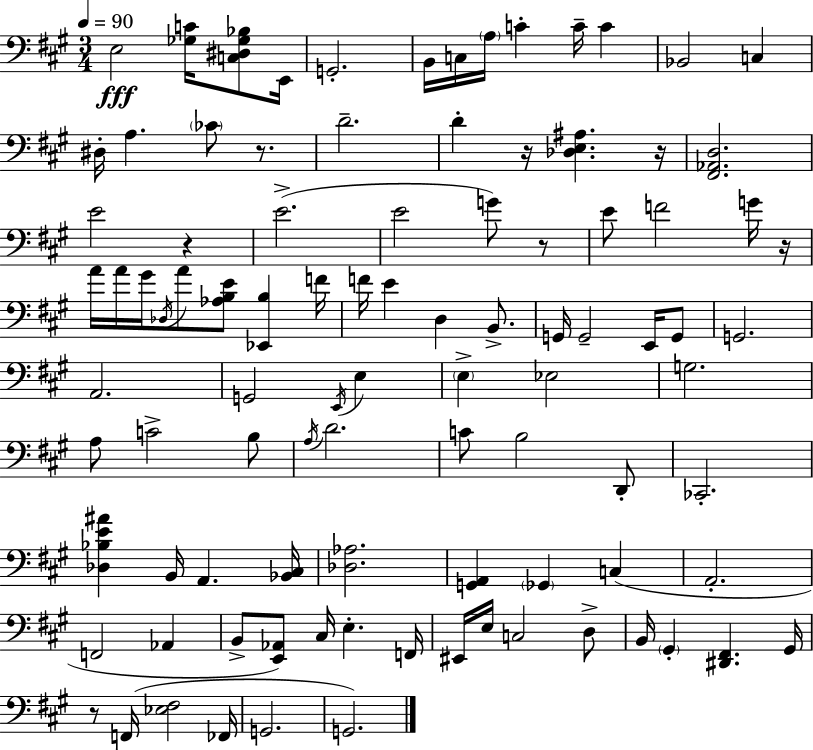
E3/h [Gb3,C4]/s [C3,D#3,Gb3,Bb3]/e E2/s G2/h. B2/s C3/s A3/s C4/q C4/s C4/q Bb2/h C3/q D#3/s A3/q. Cb4/e R/e. D4/h. D4/q R/s [Db3,E3,A#3]/q. R/s [F#2,Ab2,D3]/h. E4/h R/q E4/h. E4/h G4/e R/e E4/e F4/h G4/s R/s A4/s A4/s G#4/s {Db3/s} A4/e [Ab3,B3,E4]/e [Eb2,B3]/q F4/s F4/s E4/q D3/q B2/e. G2/s G2/h E2/s G2/e G2/h. A2/h. G2/h {E2/s} E3/q E3/q Eb3/h G3/h. A3/e C4/h B3/e {A3/s} D4/h. C4/e B3/h D2/e Cb2/h. [Db3,Bb3,E4,A#4]/q B2/s A2/q. [Bb2,C#3]/s [Db3,Ab3]/h. [G2,A2]/q Gb2/q C3/q A2/h. F2/h Ab2/q B2/e [E2,Ab2]/e C#3/s E3/q. F2/s E#2/s E3/s C3/h D3/e B2/s G#2/q [D#2,F#2]/q. G#2/s R/e F2/s [Eb3,F#3]/h Fb2/s G2/h. G2/h.